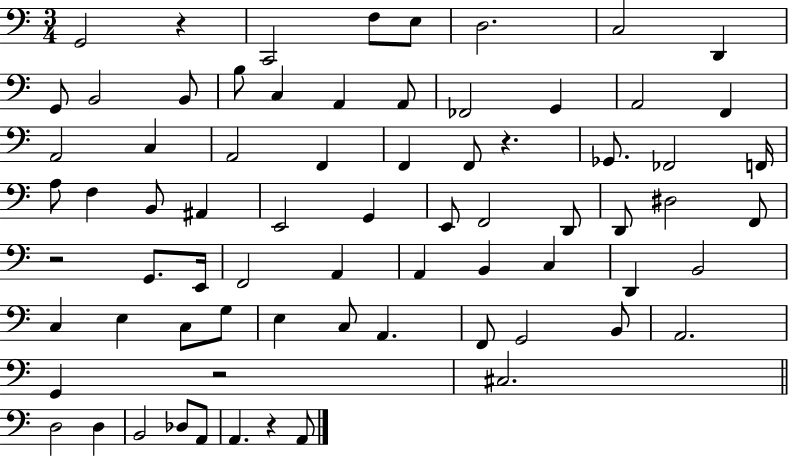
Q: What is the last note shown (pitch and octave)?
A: A2